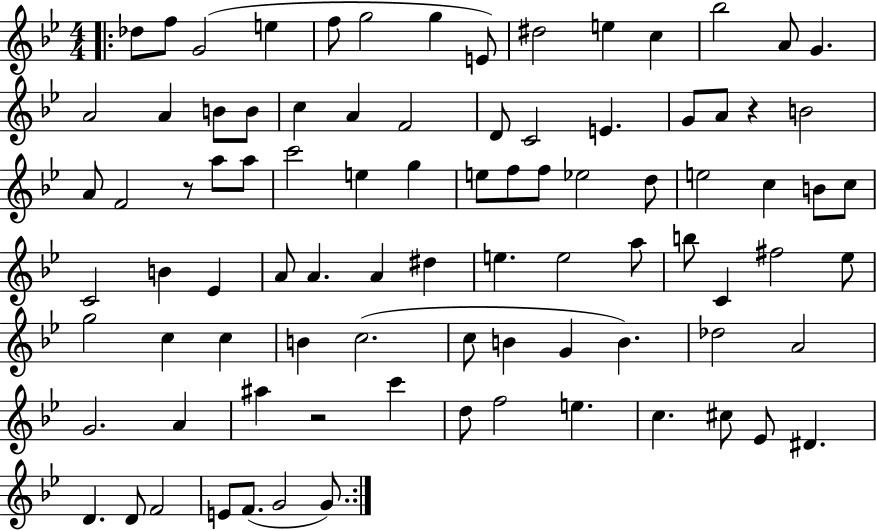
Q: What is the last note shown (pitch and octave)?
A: G4